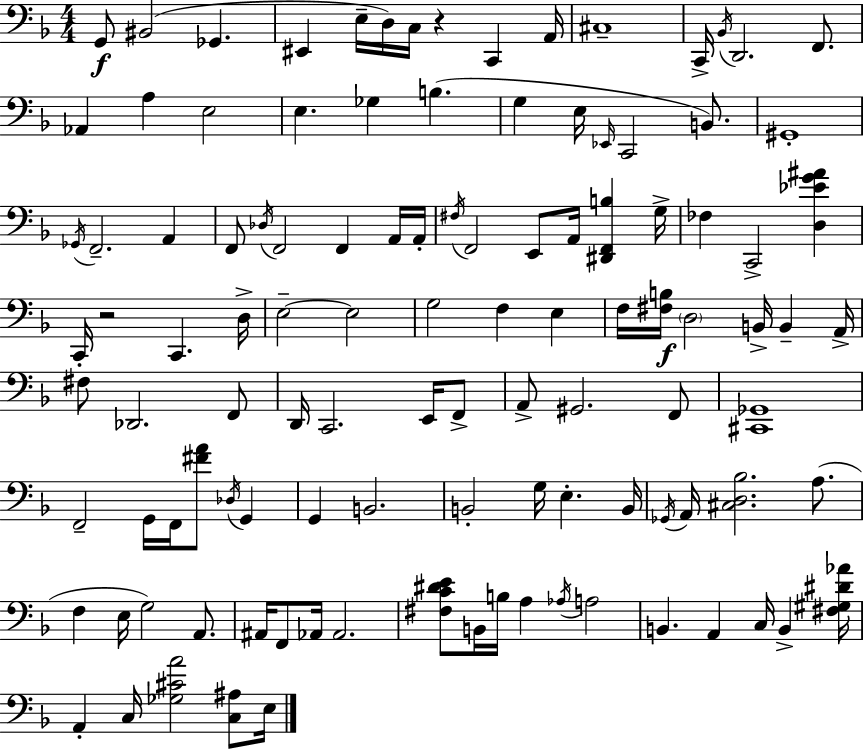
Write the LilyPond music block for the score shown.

{
  \clef bass
  \numericTimeSignature
  \time 4/4
  \key f \major
  g,8\f bis,2( ges,4. | eis,4 e16-- d16) c16 r4 c,4 a,16 | cis1-- | c,16-> \acciaccatura { bes,16 } d,2. f,8. | \break aes,4 a4 e2 | e4. ges4 b4.( | g4 e16 \grace { ees,16 } c,2 b,8.) | gis,1-. | \break \acciaccatura { ges,16 } f,2.-- a,4 | f,8 \acciaccatura { des16 } f,2 f,4 a,16 a,16-. | \acciaccatura { fis16 } f,2 e,8 a,16 <dis, f, b>4 g16-> | fes4 c,2-> <d ees' g' ais'>4 | \break c,16-. r2 c,4. d16-> | e2--~ e2 | g2 f4 e4 | f16 <fis b>16\f \parenthesize d2 b,16-> b,4-- a,16-> | \break fis8 des,2. f,8 | d,16 c,2. e,16 f,8-> | a,8-> gis,2. f,8 | <cis, ges,>1 | \break f,2-- g,16 f,16 <fis' a'>8 \acciaccatura { des16 } g,4 | g,4 b,2. | b,2-. g16 e4.-. b,16 | \acciaccatura { ges,16 } a,16 <cis d bes>2. a8.( | \break f4 e16 g2) a,8. | ais,16 f,8 aes,16 aes,2. | <fis c' dis' e'>8 b,16 b16 a4 \acciaccatura { aes16 } a2 | b,4. a,4 c16 b,4-> <fis gis dis' aes'>16 | \break a,4-. c16 <ges cis' a'>2 <c ais>8 e16 | \bar "|."
}